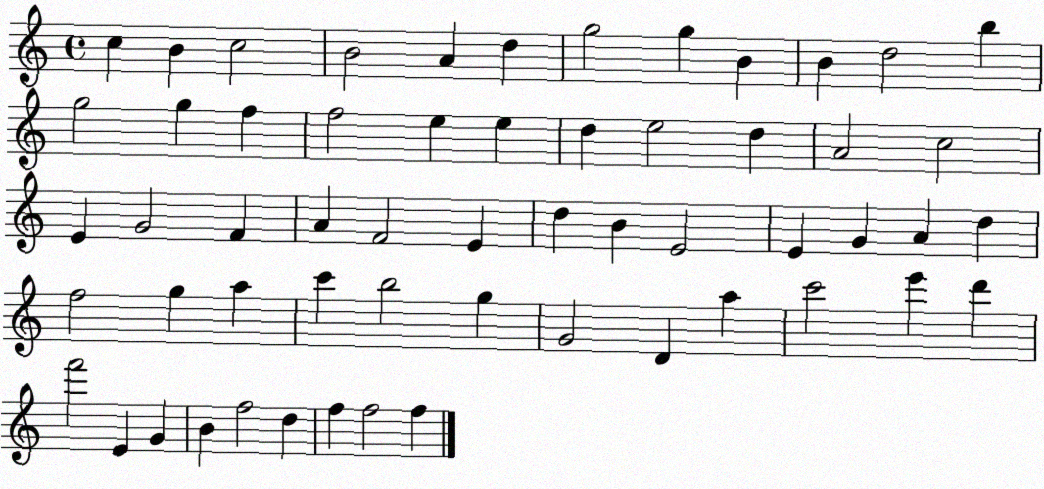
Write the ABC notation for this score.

X:1
T:
M:C
L:1/8
K:C
c2 B2 c4 | B4 A2 d2 | g4 g2 B2 | B2 d4 b2 |
g4 g2 f2 | f4 e2 e2 | d2 e4 d2 | A4 c4 |
E2 G4 F2 | A2 F4 E2 | d2 B2 E4 | E2 G2 A2 d2 |
f4 g2 a2 | c'2 b4 g2 | G4 D2 a2 | c'4 e'2 d'2 |
f'4 E2 G2 | B2 f4 d2 | f2 f4 f2 |]